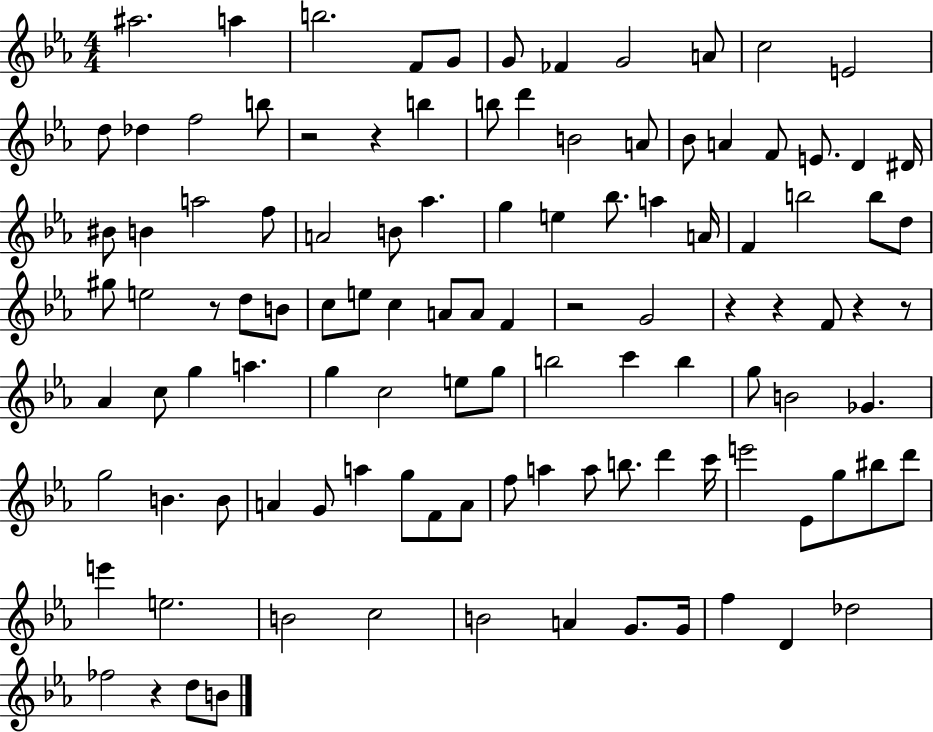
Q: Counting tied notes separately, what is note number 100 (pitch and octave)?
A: Fb5